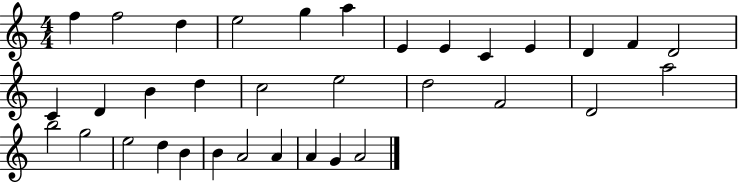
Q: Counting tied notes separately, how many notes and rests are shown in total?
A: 34